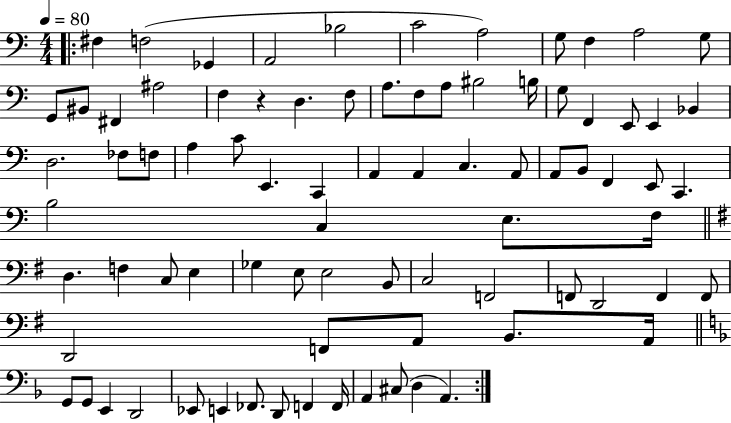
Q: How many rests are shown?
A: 1